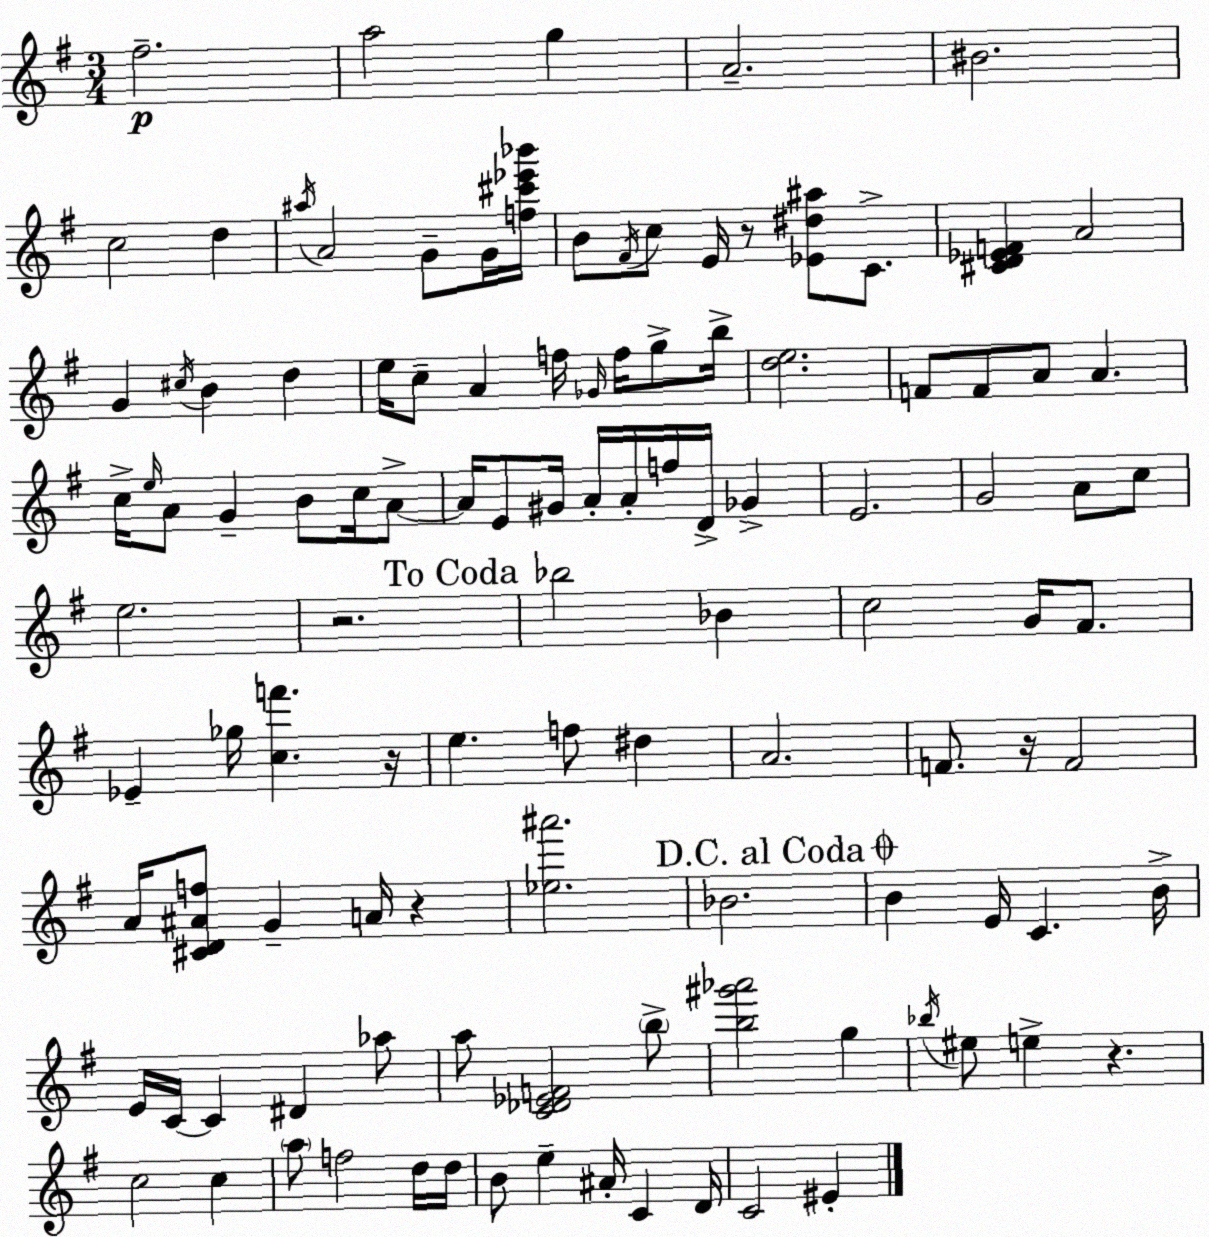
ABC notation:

X:1
T:
M:3/4
L:1/8
K:Em
!p!!tenuto!f6 | a4 g2 | !tenuto!A6 | ^B6 |
c4 d2 | {/^a/2} =A4 !tenuto!G G/2 [=f^c'_e'_b']/2 | B {/F/2} c E/2 z [_E^d^a] !accent!C3/2 | [^CD_E=F]2 A4 |
G2 {/^c/2} B2 d2 | e/2 !tenuto!c A2 =f/2 {_G/2} =f/2 !accent!=g !accent!b/2 | [de]6 | =F =F A A3 |
!accent!c/2 {e/2} A !tenuto!G2 B c/2 !accent!A- | A/2 E ^G/2 .A/2 .A/2 =f/2 !accent!D/2 !accent!_G2 | E6 | G4 A c |
e6 | z6 "^To Coda"| _b4 _B2 | c4 G/2 F3/2 |
!tenuto!_E2 _g/2 [c=f']3 z/2 | e3 =f ^d2 | A6 | =F3/2 z/2 =F4 |
A/2 [^CD^A=f] !tenuto!G2 =A/2 z2 | [_e^a']6 | _B6 "^D.C. al Coda"| !coda!B2 E/2 C3 !accent!B/2 |
E/2 C/2- C2 ^D2 _a | a [C_D_E=F]4 !accent!b | [b^g'_a']4 =g2 | {/_b/2} ^e !accent!=e2 z3 |
c4 c2 | a =f4 d/2 d/2 | B !tenuto!e2 .^A/2 C2 D/2 | C4 .^E2 |]